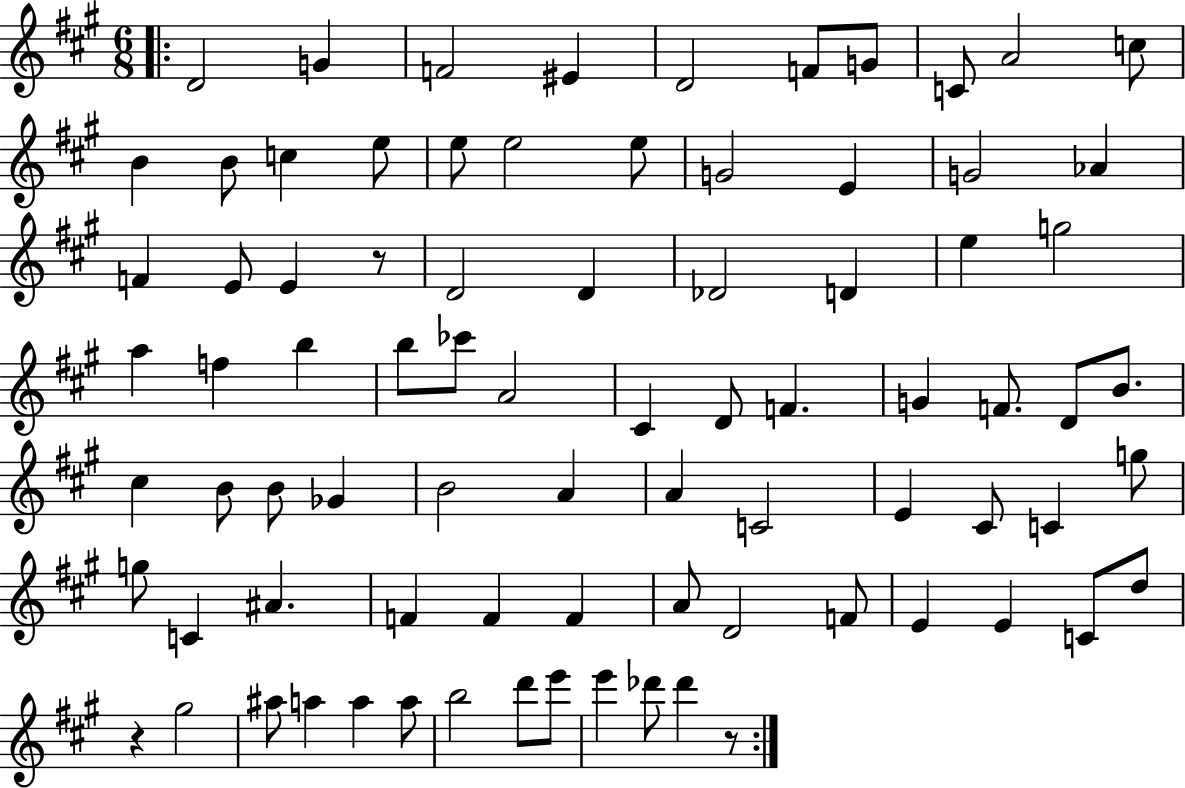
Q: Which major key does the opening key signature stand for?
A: A major